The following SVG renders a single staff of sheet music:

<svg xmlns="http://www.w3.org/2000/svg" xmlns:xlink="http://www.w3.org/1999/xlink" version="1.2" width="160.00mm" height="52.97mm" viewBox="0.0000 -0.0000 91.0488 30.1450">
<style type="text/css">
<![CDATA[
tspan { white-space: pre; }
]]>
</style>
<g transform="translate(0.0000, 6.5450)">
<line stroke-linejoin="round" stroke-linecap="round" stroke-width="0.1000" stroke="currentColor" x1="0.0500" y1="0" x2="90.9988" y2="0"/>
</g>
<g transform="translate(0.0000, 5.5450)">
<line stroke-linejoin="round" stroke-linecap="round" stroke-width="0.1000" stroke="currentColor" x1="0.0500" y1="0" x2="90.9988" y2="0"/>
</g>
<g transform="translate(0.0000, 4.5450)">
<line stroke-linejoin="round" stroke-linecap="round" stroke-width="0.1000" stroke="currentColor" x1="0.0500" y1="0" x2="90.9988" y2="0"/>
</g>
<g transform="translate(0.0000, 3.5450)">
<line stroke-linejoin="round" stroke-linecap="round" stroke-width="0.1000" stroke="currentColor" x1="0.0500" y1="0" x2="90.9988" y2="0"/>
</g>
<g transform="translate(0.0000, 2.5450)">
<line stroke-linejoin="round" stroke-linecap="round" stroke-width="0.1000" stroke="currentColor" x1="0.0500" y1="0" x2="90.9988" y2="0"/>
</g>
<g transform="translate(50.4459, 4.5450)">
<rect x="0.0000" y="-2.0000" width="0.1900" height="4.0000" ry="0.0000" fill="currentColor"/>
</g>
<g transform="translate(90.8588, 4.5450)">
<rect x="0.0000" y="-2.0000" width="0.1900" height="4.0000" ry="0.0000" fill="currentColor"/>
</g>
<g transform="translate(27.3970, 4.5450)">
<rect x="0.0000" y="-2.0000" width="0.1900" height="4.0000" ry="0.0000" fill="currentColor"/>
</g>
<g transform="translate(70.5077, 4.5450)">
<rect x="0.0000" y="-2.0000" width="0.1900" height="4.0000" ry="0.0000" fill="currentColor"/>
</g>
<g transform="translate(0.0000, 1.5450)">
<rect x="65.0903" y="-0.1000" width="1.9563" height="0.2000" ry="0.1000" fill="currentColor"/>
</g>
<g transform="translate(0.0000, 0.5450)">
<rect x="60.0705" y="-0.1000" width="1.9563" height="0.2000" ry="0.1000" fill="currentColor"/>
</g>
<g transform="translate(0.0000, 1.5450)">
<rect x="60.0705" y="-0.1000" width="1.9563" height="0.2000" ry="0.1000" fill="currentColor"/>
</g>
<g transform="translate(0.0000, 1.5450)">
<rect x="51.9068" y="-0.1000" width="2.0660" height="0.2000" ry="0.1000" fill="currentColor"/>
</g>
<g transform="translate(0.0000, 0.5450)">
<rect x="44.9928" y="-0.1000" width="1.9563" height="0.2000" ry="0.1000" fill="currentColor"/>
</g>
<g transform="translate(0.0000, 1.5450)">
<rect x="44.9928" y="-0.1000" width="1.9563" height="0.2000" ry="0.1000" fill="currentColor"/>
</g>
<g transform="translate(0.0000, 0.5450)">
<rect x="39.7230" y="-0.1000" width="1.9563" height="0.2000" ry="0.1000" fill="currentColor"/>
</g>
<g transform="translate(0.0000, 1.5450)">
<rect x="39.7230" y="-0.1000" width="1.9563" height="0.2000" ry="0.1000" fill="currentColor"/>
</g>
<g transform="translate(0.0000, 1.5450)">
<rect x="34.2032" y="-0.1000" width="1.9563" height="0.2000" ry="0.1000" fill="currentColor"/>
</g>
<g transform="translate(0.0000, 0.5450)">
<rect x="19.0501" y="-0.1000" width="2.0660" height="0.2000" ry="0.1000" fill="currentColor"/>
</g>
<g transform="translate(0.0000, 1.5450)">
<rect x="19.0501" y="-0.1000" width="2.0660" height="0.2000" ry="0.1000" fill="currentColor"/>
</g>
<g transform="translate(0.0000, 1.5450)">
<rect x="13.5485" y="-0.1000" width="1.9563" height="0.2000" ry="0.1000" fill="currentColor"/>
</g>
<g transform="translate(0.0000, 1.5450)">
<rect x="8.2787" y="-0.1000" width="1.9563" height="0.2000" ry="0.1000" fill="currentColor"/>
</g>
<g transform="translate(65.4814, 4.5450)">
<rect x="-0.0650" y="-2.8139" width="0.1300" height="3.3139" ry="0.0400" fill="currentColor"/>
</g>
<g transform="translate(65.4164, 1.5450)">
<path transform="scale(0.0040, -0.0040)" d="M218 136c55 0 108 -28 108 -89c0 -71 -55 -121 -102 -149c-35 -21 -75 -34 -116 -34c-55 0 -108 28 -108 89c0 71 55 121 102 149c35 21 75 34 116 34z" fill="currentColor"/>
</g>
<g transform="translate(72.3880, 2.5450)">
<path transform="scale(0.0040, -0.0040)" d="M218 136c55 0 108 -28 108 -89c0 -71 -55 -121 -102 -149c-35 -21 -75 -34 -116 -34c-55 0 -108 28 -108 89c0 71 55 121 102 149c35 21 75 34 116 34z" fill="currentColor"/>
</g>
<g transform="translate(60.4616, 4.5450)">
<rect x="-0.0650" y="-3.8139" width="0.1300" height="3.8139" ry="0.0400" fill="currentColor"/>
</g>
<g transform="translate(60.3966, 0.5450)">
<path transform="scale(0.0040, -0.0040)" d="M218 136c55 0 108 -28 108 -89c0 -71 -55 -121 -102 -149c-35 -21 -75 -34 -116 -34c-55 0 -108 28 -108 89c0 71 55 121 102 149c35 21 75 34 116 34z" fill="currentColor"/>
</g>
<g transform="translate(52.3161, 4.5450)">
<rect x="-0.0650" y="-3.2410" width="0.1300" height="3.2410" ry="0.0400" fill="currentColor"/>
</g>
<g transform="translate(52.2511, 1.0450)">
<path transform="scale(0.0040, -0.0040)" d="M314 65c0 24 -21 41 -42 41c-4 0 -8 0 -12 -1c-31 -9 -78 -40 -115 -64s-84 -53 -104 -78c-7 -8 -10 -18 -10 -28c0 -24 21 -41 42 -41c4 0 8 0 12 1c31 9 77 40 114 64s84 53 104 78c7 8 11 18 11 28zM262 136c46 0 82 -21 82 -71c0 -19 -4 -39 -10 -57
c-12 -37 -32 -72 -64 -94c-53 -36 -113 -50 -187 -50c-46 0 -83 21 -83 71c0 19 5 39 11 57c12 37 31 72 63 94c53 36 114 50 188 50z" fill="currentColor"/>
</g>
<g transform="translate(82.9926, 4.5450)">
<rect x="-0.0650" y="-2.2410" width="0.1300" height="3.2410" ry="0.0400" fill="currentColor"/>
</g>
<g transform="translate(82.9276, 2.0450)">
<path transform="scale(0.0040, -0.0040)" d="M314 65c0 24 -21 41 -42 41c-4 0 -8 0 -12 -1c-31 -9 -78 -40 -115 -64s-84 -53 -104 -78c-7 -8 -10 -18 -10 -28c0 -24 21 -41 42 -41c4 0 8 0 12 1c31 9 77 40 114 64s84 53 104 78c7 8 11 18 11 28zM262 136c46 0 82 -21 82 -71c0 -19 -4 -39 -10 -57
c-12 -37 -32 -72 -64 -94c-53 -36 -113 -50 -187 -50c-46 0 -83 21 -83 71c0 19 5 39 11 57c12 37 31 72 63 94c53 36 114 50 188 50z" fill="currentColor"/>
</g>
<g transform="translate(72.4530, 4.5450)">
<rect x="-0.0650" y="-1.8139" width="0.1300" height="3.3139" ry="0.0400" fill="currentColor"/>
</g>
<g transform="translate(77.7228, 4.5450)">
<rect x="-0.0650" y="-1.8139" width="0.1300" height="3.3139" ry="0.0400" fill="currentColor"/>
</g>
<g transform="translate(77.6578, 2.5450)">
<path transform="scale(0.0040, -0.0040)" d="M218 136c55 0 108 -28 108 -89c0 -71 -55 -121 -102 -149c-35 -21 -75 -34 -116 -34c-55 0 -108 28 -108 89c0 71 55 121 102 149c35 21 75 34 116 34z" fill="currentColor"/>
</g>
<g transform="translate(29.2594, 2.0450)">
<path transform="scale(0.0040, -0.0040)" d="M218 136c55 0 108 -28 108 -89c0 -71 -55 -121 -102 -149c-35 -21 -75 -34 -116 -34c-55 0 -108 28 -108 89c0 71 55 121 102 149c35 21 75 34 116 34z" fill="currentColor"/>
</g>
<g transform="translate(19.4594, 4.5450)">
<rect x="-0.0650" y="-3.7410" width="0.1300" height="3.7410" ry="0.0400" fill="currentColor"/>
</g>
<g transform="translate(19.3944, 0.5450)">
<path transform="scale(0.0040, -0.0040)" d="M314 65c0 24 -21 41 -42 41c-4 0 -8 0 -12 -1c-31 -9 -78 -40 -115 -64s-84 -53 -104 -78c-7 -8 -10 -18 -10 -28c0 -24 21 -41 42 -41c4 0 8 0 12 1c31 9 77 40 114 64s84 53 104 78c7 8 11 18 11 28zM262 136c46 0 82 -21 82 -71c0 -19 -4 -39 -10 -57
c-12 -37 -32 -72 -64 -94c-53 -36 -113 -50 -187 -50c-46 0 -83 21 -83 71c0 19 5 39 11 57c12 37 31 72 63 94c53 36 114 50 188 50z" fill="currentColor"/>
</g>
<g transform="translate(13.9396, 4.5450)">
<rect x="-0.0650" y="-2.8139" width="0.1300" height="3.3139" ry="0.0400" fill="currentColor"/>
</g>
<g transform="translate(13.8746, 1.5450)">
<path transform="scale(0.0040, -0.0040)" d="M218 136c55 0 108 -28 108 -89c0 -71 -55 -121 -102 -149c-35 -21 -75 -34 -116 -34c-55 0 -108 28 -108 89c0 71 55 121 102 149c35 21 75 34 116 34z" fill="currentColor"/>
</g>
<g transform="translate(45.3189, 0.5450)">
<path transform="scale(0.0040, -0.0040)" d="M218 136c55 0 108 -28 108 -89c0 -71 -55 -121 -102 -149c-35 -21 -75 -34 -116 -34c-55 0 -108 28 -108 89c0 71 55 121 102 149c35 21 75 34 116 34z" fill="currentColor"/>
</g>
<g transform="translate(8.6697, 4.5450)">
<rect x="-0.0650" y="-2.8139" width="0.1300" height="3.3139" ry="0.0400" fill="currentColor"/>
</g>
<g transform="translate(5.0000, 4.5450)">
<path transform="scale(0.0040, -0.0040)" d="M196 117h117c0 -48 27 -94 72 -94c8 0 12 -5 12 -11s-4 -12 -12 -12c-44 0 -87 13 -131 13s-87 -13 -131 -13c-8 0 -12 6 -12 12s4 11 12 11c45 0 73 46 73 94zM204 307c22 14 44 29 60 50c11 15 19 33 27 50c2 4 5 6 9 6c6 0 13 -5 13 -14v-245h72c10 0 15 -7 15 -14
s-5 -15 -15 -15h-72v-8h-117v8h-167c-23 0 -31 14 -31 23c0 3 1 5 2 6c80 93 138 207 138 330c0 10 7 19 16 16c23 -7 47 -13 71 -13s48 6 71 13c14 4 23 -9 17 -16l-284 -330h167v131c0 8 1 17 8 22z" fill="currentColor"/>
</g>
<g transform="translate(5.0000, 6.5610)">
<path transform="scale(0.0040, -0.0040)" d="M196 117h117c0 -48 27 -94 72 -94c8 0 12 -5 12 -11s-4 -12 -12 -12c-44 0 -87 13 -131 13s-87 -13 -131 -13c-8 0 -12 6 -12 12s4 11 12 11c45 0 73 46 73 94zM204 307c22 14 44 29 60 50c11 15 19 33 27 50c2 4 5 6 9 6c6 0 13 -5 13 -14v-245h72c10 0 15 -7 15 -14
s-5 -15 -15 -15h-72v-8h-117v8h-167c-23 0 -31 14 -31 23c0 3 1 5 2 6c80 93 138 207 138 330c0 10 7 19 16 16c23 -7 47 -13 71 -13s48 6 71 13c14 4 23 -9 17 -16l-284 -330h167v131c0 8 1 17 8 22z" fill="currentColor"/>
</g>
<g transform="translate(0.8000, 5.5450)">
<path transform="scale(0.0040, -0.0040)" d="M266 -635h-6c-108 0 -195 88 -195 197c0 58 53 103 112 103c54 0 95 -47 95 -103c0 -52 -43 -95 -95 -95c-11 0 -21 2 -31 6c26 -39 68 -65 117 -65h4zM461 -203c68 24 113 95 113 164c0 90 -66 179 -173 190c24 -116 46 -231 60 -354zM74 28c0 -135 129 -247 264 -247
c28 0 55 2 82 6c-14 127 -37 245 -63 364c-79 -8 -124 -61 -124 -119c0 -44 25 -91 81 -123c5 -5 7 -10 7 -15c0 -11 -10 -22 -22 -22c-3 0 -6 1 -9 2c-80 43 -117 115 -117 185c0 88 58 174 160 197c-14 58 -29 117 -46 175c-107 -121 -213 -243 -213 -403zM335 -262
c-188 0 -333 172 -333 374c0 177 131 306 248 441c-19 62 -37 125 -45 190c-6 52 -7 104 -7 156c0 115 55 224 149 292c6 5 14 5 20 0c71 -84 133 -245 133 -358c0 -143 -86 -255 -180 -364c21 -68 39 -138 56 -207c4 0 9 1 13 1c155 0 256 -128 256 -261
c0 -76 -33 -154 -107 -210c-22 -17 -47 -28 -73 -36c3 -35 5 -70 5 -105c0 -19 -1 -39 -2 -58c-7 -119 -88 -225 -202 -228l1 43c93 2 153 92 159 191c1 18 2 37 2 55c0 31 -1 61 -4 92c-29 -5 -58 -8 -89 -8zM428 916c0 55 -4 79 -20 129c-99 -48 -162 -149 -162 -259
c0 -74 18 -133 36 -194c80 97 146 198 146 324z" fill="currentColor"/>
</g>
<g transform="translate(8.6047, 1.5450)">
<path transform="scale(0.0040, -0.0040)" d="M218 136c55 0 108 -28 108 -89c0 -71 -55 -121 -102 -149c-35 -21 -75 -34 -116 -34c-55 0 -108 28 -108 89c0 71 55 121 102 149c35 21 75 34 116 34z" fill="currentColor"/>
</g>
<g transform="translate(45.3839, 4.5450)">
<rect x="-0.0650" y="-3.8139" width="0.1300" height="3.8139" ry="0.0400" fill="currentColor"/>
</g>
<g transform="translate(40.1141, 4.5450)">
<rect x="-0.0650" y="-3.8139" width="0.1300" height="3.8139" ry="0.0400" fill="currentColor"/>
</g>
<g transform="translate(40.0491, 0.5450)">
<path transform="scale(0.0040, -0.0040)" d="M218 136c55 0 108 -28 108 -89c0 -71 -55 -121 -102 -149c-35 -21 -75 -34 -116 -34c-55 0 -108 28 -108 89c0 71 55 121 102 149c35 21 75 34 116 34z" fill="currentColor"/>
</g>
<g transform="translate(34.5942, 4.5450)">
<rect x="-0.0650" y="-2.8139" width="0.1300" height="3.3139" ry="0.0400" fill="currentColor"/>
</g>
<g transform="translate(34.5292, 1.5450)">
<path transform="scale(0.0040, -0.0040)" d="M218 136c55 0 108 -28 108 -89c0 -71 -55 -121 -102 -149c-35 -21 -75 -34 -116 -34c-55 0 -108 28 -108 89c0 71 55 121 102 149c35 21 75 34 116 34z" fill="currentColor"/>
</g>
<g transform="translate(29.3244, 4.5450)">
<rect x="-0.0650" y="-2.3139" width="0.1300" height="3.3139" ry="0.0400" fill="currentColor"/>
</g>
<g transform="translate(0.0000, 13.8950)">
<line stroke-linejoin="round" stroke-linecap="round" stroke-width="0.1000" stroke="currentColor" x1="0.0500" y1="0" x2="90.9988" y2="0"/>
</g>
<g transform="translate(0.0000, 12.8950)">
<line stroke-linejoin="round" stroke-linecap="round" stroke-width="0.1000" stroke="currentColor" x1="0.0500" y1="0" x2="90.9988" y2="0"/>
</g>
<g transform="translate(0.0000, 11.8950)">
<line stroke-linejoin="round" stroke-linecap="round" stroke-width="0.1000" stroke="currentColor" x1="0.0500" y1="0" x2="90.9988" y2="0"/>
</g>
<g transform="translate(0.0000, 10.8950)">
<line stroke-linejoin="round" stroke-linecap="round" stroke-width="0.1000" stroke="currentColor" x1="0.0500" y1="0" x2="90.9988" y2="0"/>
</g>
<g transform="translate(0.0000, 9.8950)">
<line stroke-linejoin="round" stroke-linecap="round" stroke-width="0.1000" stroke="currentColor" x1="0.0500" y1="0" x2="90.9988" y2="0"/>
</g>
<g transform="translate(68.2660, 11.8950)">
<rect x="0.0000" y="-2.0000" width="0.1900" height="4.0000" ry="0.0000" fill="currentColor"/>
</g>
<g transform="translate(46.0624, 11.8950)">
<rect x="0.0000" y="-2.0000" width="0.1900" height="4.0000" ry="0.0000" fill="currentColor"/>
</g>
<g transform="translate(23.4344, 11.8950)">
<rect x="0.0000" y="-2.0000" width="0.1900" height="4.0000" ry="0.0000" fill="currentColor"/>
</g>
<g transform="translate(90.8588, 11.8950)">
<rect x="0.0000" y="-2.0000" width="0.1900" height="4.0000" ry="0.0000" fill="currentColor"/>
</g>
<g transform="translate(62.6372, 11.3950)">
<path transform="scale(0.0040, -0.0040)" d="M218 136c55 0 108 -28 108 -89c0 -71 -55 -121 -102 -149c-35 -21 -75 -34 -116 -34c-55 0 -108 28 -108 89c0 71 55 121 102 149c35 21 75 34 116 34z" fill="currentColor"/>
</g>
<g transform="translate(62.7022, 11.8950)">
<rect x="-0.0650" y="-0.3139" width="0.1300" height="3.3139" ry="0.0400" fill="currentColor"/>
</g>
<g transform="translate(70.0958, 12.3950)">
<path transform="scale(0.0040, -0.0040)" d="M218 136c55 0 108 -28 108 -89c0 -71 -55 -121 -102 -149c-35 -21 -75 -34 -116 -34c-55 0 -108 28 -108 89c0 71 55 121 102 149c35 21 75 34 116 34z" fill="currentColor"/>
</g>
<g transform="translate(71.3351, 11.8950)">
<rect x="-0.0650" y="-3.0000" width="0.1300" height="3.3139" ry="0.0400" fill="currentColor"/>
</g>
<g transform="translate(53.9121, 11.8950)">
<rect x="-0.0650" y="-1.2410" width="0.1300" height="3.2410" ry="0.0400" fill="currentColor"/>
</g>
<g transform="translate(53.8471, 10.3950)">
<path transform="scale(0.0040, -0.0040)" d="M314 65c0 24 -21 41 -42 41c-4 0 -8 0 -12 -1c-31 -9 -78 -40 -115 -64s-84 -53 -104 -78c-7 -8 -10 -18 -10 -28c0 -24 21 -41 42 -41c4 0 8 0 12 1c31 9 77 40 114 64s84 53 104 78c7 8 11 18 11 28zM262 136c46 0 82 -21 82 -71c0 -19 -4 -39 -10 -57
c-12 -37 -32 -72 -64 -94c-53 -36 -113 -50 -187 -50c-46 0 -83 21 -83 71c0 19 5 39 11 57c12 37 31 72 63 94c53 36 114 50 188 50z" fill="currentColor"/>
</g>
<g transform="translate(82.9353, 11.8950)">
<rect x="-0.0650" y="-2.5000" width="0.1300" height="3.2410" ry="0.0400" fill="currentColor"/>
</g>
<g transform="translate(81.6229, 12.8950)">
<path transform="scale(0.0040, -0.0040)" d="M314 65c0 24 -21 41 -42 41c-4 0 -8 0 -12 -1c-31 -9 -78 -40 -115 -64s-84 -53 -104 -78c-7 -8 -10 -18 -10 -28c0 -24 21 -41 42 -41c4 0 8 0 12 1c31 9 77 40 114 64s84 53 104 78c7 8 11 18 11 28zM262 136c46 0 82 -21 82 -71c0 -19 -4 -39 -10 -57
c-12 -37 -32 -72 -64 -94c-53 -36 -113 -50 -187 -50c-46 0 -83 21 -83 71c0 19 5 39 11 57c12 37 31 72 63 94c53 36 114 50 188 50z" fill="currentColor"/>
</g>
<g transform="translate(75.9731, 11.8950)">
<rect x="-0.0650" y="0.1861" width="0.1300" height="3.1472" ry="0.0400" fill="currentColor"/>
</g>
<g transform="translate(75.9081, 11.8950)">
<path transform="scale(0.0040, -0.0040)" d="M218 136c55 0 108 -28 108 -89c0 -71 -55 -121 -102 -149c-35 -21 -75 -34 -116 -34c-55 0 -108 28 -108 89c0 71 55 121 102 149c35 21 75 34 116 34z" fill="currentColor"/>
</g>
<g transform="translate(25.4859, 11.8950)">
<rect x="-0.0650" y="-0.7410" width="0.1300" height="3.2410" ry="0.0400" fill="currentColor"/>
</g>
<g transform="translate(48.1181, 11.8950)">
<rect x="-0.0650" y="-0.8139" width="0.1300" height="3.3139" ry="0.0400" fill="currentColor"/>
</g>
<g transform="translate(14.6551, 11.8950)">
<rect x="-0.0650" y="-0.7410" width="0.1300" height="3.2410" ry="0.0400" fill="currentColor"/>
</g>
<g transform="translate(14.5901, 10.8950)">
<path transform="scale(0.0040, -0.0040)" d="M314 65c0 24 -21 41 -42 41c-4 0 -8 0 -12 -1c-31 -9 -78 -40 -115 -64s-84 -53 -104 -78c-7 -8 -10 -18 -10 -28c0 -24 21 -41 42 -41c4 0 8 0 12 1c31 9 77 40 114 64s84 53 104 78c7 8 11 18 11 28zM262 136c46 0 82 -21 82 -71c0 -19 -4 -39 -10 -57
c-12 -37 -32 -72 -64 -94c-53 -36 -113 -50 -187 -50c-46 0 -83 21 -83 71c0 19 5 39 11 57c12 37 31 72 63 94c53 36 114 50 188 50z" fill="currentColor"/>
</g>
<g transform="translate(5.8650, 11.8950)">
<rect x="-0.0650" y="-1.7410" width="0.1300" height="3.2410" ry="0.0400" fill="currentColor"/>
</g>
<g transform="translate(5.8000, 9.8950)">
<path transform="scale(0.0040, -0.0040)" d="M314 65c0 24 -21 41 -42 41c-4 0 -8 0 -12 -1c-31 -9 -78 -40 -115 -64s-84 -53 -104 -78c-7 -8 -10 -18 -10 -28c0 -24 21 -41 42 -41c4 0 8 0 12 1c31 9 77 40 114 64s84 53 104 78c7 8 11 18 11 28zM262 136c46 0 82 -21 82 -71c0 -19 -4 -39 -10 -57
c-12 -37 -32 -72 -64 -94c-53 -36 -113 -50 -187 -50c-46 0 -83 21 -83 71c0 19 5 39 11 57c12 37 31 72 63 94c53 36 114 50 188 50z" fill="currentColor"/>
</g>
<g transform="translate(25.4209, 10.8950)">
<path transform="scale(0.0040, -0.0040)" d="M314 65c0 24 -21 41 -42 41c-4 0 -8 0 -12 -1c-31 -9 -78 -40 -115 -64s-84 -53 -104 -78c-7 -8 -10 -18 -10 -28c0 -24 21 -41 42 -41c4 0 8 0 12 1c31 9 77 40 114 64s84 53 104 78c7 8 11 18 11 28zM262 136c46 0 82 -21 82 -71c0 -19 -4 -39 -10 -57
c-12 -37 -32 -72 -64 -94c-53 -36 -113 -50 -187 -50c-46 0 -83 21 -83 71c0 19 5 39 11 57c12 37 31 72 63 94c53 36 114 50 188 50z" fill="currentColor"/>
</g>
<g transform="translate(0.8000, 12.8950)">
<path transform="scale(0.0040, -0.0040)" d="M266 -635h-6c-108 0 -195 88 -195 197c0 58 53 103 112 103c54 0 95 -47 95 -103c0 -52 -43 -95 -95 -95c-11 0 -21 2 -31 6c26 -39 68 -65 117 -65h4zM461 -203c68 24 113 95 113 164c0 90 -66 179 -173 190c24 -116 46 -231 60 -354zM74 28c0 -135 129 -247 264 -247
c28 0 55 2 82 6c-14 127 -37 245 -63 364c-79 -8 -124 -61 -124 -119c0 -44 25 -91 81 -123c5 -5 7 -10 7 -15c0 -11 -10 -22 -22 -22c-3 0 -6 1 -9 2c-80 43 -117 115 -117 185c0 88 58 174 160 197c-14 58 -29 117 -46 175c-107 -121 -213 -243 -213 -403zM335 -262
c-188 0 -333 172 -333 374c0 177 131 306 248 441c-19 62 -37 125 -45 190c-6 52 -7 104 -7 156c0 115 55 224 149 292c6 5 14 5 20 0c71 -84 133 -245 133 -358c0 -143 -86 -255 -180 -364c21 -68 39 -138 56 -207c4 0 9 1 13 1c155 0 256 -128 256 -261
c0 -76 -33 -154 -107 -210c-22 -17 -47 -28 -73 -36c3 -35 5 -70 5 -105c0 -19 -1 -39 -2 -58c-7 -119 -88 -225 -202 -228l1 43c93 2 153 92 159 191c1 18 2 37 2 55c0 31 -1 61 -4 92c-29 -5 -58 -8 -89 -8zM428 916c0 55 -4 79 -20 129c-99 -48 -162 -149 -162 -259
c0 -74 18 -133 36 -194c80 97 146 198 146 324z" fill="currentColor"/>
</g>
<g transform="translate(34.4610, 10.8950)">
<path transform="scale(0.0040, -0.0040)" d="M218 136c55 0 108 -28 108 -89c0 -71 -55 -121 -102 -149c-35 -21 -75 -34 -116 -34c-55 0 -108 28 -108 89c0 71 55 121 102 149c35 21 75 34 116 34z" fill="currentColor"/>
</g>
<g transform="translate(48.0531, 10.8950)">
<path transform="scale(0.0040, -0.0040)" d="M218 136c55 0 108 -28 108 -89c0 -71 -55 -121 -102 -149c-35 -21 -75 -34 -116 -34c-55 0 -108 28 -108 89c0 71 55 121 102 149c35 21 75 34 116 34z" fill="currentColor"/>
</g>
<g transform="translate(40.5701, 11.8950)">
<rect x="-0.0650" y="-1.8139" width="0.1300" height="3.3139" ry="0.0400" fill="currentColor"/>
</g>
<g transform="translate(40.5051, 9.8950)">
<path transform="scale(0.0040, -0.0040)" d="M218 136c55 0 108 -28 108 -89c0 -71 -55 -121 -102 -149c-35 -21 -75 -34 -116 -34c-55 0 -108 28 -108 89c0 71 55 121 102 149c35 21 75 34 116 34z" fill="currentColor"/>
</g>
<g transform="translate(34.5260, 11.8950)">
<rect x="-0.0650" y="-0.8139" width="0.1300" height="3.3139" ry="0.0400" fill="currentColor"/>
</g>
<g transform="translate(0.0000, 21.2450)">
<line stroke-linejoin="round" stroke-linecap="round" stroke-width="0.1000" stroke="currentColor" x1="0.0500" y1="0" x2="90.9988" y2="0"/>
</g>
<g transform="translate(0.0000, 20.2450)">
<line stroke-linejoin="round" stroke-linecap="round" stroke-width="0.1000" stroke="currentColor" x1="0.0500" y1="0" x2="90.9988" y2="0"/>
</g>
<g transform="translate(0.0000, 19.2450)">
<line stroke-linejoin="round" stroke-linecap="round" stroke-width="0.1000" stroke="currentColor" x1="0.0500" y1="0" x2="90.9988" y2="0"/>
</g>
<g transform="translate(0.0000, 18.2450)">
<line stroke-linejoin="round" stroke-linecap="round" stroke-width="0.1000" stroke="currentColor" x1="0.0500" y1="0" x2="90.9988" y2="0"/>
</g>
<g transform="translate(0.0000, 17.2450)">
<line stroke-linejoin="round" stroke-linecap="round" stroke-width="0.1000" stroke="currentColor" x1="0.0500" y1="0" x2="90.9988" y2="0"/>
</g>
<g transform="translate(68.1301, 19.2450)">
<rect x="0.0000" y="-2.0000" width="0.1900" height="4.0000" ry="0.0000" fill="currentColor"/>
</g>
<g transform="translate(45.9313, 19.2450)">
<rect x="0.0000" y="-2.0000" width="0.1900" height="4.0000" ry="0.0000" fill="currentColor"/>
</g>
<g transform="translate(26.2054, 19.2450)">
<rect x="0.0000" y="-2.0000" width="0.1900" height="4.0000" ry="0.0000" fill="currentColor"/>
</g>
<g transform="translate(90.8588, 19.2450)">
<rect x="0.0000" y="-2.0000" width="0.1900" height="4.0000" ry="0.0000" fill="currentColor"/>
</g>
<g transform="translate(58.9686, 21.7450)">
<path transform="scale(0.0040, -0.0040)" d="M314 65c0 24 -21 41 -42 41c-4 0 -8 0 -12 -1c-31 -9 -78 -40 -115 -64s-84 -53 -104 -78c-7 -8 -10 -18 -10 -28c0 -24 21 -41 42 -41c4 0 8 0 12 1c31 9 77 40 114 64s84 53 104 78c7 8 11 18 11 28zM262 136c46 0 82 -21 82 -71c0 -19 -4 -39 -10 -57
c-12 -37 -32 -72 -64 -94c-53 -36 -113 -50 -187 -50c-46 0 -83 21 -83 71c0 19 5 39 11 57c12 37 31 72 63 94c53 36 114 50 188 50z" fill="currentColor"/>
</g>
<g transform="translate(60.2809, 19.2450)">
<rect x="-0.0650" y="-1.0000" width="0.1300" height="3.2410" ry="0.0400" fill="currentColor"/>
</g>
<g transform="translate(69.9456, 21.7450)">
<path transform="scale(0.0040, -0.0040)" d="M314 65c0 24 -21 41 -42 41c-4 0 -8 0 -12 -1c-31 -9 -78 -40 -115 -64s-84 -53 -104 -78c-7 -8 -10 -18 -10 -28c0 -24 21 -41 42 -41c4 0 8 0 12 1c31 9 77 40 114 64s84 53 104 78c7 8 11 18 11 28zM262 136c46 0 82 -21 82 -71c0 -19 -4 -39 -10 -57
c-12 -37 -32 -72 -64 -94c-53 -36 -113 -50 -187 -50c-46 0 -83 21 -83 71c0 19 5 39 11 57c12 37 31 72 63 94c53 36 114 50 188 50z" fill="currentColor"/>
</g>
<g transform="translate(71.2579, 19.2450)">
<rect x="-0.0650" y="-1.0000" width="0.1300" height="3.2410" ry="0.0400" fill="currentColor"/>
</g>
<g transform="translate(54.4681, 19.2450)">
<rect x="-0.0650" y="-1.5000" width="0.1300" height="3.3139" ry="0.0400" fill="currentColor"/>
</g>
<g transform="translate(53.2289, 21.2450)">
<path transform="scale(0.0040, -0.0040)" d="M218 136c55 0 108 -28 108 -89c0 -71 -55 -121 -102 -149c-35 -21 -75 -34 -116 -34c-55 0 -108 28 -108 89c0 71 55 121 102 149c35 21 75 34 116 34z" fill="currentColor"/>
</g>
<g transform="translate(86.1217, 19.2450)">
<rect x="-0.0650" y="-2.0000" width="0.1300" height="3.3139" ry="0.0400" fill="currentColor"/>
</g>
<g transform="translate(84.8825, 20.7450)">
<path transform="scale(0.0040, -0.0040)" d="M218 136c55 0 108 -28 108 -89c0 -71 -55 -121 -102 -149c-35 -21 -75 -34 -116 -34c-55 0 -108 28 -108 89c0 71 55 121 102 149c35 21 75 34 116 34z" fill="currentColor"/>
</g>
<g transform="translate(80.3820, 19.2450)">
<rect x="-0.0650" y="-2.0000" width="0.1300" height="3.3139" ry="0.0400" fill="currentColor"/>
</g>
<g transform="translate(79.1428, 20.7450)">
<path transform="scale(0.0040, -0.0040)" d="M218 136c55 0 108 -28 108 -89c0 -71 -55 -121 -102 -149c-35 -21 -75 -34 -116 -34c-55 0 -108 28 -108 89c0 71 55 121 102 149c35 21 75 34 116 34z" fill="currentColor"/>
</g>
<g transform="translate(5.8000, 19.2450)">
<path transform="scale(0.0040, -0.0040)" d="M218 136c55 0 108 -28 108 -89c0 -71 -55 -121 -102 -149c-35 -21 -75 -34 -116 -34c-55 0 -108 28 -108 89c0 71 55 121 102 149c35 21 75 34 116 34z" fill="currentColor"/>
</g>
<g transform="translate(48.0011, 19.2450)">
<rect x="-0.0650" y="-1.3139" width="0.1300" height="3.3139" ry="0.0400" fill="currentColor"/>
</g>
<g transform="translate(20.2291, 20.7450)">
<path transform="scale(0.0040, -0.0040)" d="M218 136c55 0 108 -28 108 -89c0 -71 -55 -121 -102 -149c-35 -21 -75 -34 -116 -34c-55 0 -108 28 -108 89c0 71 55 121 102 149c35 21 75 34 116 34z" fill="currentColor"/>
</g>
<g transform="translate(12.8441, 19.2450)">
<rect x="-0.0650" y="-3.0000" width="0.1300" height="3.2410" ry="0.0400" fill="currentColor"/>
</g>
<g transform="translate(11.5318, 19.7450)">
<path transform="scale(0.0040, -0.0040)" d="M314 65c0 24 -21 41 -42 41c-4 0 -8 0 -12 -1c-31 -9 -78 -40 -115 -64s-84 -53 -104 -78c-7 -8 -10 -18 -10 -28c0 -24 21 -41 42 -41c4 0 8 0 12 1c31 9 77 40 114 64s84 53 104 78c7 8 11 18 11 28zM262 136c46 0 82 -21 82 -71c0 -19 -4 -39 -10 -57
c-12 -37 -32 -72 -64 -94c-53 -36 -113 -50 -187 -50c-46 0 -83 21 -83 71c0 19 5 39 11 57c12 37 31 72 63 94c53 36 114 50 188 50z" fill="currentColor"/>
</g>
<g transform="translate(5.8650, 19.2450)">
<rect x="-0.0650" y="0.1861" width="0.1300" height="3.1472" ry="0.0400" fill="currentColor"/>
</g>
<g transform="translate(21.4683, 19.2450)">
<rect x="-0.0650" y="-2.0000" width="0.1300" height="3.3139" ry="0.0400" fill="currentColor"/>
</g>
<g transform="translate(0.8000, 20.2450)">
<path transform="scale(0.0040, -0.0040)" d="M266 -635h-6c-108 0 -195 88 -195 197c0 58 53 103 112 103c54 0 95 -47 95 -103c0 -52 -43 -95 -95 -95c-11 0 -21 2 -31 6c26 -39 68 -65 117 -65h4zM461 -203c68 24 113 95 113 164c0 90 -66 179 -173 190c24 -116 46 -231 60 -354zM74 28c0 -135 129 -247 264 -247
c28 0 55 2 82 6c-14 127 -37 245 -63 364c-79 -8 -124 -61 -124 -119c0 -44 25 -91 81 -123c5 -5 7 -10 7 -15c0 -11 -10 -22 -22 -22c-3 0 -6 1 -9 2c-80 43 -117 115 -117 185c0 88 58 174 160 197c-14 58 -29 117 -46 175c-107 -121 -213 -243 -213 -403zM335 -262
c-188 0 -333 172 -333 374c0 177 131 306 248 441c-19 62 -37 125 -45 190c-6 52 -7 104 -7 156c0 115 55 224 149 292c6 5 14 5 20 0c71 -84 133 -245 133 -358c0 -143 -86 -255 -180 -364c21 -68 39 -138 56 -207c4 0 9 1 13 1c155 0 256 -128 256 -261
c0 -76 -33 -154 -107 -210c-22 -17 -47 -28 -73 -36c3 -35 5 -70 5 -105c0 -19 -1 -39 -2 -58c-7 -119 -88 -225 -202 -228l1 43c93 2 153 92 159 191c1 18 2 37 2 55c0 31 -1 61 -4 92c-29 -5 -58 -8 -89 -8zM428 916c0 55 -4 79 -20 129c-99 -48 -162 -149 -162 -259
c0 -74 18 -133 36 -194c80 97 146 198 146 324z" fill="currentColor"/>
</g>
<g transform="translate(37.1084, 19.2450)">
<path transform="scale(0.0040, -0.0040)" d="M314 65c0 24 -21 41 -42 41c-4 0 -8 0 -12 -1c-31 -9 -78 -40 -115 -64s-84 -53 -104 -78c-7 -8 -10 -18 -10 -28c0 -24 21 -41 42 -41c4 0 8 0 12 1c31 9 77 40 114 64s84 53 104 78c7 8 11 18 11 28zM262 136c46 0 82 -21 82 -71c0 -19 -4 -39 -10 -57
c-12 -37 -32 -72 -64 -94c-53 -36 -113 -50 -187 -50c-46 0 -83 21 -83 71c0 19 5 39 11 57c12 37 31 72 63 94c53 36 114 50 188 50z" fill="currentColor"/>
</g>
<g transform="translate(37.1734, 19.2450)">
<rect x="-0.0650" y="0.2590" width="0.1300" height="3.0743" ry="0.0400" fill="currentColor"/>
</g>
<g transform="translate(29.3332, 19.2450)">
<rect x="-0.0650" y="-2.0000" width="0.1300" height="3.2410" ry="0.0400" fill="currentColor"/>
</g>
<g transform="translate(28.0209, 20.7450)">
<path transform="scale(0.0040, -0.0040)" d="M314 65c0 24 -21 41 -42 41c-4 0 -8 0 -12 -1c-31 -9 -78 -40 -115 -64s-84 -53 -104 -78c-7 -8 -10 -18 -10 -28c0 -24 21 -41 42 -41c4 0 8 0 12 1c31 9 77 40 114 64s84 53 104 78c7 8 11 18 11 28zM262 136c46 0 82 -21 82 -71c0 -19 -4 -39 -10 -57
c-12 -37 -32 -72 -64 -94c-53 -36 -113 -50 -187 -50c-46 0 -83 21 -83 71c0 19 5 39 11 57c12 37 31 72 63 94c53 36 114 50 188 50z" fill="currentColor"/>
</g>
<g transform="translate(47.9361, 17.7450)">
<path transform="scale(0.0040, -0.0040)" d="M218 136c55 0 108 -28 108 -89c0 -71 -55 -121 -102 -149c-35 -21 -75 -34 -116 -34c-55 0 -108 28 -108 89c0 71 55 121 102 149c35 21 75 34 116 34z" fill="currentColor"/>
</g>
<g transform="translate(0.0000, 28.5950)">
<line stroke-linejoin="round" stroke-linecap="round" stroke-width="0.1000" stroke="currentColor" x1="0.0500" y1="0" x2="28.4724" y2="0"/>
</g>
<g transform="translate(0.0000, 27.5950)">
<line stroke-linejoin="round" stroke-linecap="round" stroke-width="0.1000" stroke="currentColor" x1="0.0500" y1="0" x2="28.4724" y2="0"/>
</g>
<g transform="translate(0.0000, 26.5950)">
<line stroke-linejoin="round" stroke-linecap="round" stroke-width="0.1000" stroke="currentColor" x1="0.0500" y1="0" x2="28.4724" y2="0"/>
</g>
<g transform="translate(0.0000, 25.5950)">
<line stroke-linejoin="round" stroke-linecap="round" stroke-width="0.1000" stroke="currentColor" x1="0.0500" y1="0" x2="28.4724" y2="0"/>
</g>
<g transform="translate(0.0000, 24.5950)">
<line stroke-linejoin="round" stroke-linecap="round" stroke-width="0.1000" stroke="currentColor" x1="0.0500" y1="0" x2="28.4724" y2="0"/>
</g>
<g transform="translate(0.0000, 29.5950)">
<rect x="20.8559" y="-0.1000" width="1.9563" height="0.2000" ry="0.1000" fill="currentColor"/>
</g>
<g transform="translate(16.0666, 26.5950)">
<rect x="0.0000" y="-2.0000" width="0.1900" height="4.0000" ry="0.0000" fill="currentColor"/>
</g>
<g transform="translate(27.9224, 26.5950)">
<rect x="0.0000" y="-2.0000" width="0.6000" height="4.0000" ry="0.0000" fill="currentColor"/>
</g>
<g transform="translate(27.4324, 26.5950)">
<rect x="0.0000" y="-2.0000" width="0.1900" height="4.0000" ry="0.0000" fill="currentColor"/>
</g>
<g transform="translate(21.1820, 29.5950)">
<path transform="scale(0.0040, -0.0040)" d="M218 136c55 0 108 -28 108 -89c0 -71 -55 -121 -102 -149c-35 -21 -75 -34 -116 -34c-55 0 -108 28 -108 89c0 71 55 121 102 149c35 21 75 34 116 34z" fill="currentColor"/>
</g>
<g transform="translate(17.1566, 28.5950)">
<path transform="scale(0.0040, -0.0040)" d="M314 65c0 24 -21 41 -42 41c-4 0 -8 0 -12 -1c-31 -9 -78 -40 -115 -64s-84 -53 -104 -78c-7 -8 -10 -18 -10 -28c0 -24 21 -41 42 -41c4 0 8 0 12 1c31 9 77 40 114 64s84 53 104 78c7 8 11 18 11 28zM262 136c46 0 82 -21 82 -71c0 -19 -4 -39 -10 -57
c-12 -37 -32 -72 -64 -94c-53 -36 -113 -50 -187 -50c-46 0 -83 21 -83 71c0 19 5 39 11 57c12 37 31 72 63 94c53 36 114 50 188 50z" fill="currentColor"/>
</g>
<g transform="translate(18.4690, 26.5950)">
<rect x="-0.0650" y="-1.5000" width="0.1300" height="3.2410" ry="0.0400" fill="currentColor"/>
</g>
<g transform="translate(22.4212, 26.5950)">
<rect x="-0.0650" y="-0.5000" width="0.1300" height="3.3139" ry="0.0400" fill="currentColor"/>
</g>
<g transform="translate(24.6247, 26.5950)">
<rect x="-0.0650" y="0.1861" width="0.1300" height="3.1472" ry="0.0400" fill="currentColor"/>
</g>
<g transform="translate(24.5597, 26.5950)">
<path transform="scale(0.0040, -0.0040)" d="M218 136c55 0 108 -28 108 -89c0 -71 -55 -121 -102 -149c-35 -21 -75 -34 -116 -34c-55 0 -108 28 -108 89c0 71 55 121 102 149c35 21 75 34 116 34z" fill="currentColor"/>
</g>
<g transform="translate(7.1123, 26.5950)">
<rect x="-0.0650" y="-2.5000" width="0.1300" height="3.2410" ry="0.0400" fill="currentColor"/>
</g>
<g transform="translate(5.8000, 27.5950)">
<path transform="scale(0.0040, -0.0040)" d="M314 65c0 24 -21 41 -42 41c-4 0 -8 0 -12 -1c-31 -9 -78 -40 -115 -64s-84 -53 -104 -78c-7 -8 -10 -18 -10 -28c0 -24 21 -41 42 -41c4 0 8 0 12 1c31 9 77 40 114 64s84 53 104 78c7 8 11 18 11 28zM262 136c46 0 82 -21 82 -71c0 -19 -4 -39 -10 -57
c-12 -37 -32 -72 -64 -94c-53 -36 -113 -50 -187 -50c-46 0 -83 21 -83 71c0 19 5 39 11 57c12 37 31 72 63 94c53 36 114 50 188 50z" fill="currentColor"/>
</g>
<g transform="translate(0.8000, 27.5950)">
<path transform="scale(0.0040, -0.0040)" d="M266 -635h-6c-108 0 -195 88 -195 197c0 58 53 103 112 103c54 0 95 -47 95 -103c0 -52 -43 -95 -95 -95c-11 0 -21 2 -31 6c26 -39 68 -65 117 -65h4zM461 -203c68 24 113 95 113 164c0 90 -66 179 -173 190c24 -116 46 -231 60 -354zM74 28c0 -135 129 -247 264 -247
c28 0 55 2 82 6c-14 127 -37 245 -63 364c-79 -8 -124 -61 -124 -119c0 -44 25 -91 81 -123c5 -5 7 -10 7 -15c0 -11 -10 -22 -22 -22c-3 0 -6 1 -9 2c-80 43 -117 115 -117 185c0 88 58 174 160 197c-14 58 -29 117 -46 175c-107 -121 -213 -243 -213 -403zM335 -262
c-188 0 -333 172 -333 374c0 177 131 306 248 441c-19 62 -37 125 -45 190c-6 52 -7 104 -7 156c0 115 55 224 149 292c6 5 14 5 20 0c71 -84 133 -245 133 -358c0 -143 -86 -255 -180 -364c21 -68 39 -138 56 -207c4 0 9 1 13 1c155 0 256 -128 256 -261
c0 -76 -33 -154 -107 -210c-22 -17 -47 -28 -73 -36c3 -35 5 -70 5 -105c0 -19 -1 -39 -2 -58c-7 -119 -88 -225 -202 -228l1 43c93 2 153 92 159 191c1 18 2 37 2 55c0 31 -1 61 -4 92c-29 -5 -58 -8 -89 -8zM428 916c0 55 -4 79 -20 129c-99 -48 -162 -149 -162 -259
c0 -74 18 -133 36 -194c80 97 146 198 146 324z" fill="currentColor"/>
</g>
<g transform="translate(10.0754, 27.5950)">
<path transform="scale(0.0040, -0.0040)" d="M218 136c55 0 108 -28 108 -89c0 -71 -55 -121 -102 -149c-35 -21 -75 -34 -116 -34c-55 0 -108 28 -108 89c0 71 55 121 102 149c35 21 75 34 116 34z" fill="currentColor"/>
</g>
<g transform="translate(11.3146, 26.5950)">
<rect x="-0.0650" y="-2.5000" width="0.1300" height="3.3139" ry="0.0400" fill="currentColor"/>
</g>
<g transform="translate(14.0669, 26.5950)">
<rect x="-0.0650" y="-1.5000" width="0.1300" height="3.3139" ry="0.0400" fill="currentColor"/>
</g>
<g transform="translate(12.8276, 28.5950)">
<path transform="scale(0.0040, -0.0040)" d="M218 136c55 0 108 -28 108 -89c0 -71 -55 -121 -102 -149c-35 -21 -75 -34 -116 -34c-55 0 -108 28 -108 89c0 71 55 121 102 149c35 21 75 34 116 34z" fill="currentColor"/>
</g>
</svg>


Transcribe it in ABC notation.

X:1
T:
M:4/4
L:1/8
K:C
a2 a2 c'4 | g2 a2 c'2 c'2 | b4 c'2 a2 | f2 f2 g4 |
f4 d4 | d4 d2 f2 | d2 e4 c2 | A2 B2 G4 |
B2 A4 F2 | F4 B4 | e2 E2 D4 | D4 F2 F2 |
G4 G2 E2 | E4 C2 B2 |]